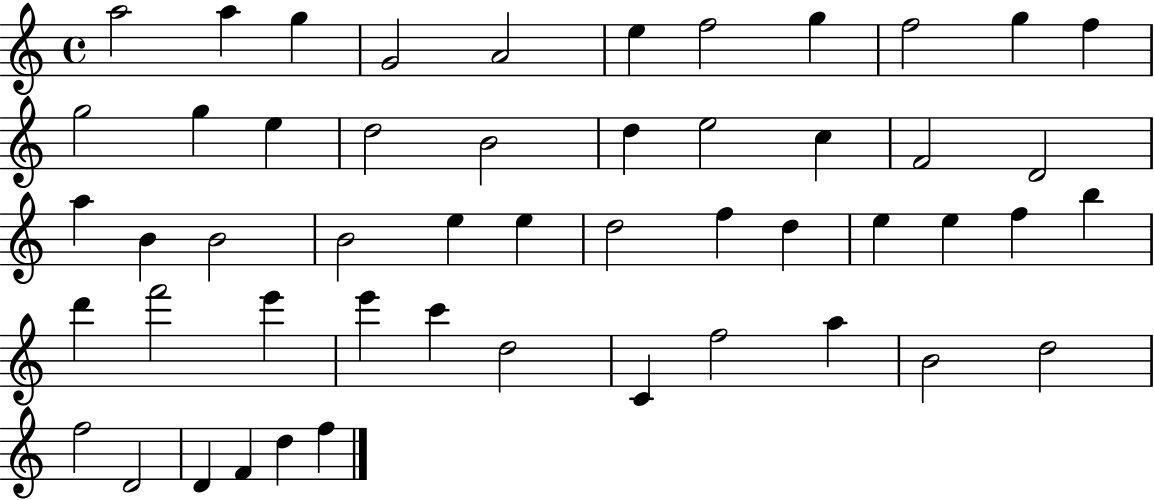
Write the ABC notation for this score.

X:1
T:
M:C
L:1/8
K:C
a4 a2 g2 | G4 A4 | e2 f4 g2 | f4 g2 f2 |
g4 g2 e2 | d4 B4 | d2 e4 c2 | F4 D4 |
a2 B2 B4 | B4 e2 e2 | d4 f2 d2 | e2 e2 f2 b2 |
d'2 f'4 e'2 | e'2 c'2 d4 | C2 f4 a2 | B4 d4 |
f4 D4 | D2 F2 d2 f2 |]